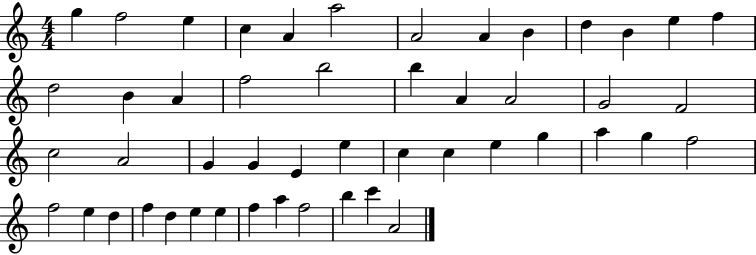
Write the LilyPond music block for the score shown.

{
  \clef treble
  \numericTimeSignature
  \time 4/4
  \key c \major
  g''4 f''2 e''4 | c''4 a'4 a''2 | a'2 a'4 b'4 | d''4 b'4 e''4 f''4 | \break d''2 b'4 a'4 | f''2 b''2 | b''4 a'4 a'2 | g'2 f'2 | \break c''2 a'2 | g'4 g'4 e'4 e''4 | c''4 c''4 e''4 g''4 | a''4 g''4 f''2 | \break f''2 e''4 d''4 | f''4 d''4 e''4 e''4 | f''4 a''4 f''2 | b''4 c'''4 a'2 | \break \bar "|."
}